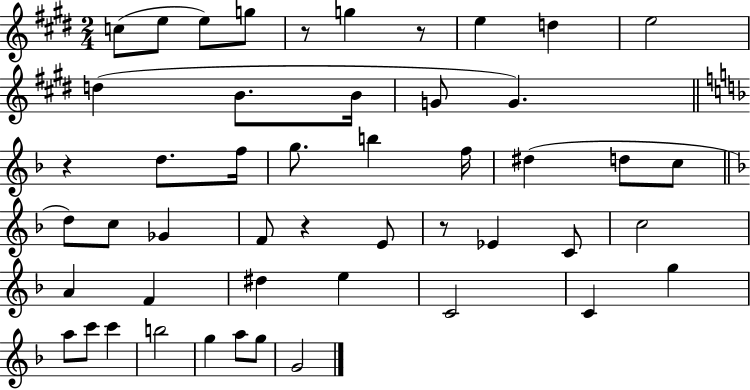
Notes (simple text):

C5/e E5/e E5/e G5/e R/e G5/q R/e E5/q D5/q E5/h D5/q B4/e. B4/s G4/e G4/q. R/q D5/e. F5/s G5/e. B5/q F5/s D#5/q D5/e C5/e D5/e C5/e Gb4/q F4/e R/q E4/e R/e Eb4/q C4/e C5/h A4/q F4/q D#5/q E5/q C4/h C4/q G5/q A5/e C6/e C6/q B5/h G5/q A5/e G5/e G4/h